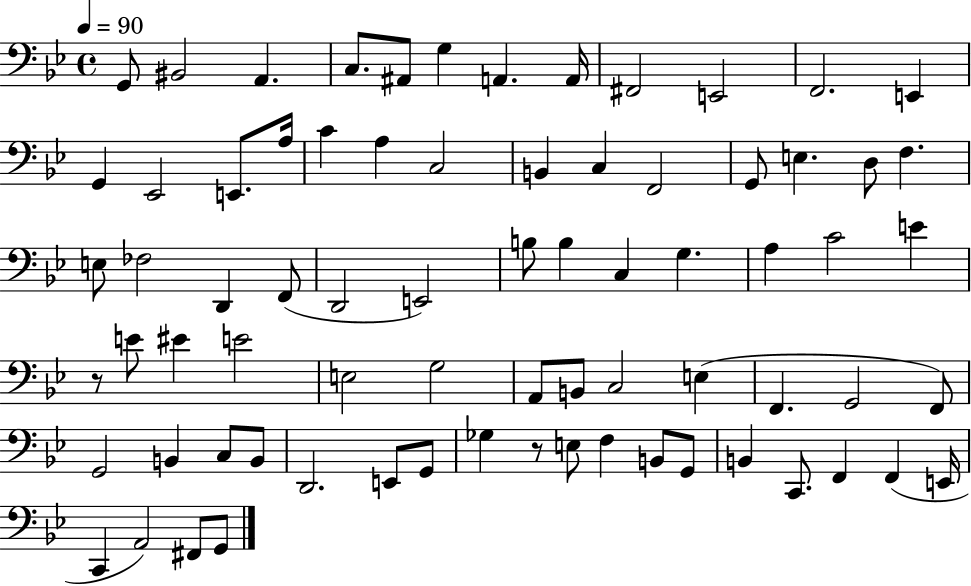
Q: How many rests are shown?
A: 2